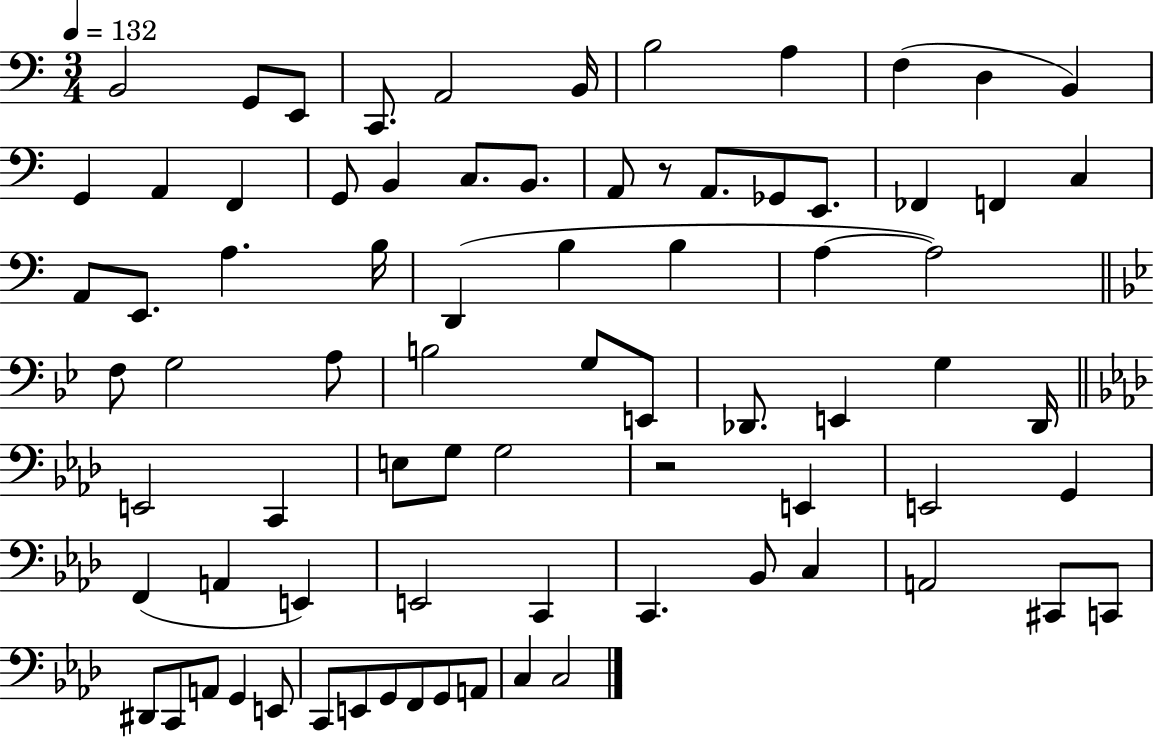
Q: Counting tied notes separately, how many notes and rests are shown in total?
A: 78